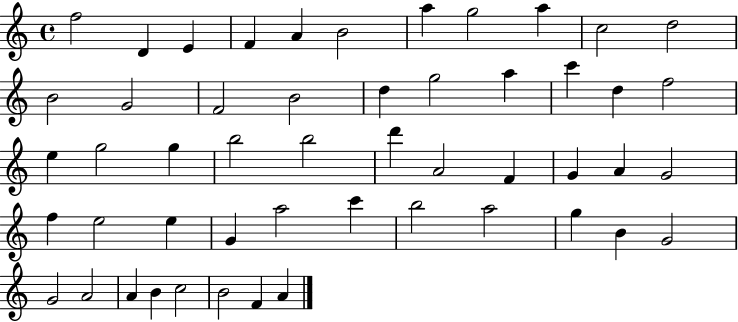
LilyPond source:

{
  \clef treble
  \time 4/4
  \defaultTimeSignature
  \key c \major
  f''2 d'4 e'4 | f'4 a'4 b'2 | a''4 g''2 a''4 | c''2 d''2 | \break b'2 g'2 | f'2 b'2 | d''4 g''2 a''4 | c'''4 d''4 f''2 | \break e''4 g''2 g''4 | b''2 b''2 | d'''4 a'2 f'4 | g'4 a'4 g'2 | \break f''4 e''2 e''4 | g'4 a''2 c'''4 | b''2 a''2 | g''4 b'4 g'2 | \break g'2 a'2 | a'4 b'4 c''2 | b'2 f'4 a'4 | \bar "|."
}